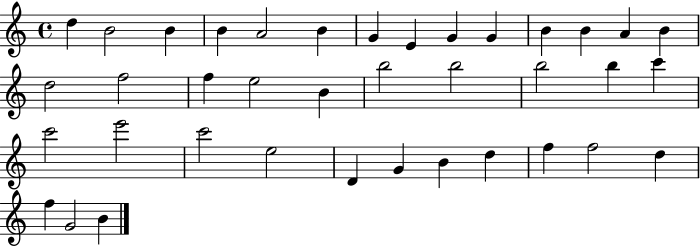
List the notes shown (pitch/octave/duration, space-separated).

D5/q B4/h B4/q B4/q A4/h B4/q G4/q E4/q G4/q G4/q B4/q B4/q A4/q B4/q D5/h F5/h F5/q E5/h B4/q B5/h B5/h B5/h B5/q C6/q C6/h E6/h C6/h E5/h D4/q G4/q B4/q D5/q F5/q F5/h D5/q F5/q G4/h B4/q